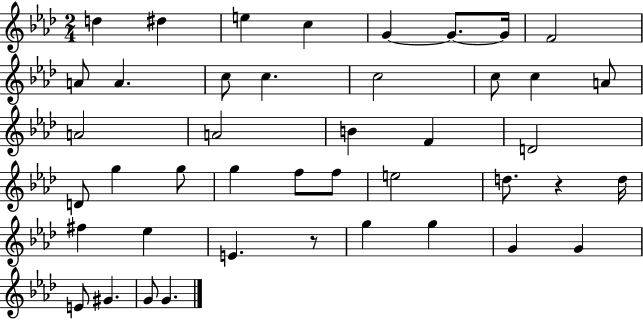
X:1
T:
M:2/4
L:1/8
K:Ab
=d2 ^d2 | =e2 c2 | G2- G3/2- G/2 | F4 |
=A =A3 | c c3 | c4 | c c2 =A |
=A4 | =A4 | =B2 F2 | =D4 |
=D g2 g | g2 f f | =e4 | =d3/2 z2 =d/2 |
^f2 e2 | =E3 z | g2 g2 | G2 G2 |
=E ^G3 | G G3 |]